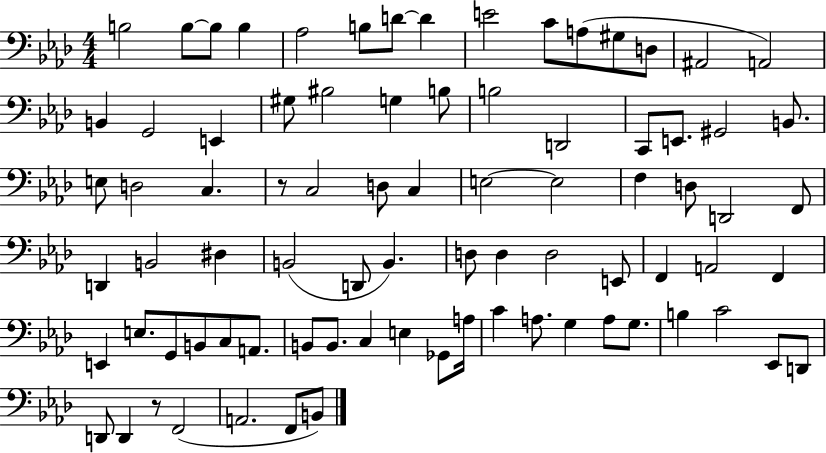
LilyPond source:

{
  \clef bass
  \numericTimeSignature
  \time 4/4
  \key aes \major
  b2 b8~ b8 b4 | aes2 b8 d'8~ d'4 | e'2 c'8 a8( gis8 d8 | ais,2 a,2) | \break b,4 g,2 e,4 | gis8 bis2 g4 b8 | b2 d,2 | c,8 e,8. gis,2 b,8. | \break e8 d2 c4. | r8 c2 d8 c4 | e2~ e2 | f4 d8 d,2 f,8 | \break d,4 b,2 dis4 | b,2( d,8 b,4.) | d8 d4 d2 e,8 | f,4 a,2 f,4 | \break e,4 e8. g,8 b,8 c8 a,8. | b,8 b,8. c4 e4 ges,8 a16 | c'4 a8. g4 a8 g8. | b4 c'2 ees,8 d,8 | \break d,8 d,4 r8 f,2( | a,2. f,8 b,8) | \bar "|."
}